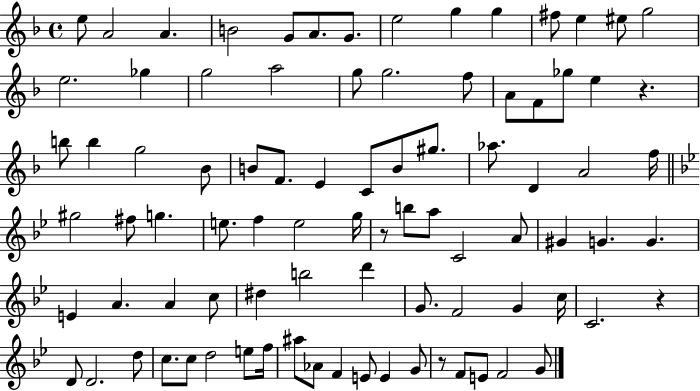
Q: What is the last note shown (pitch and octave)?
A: G4